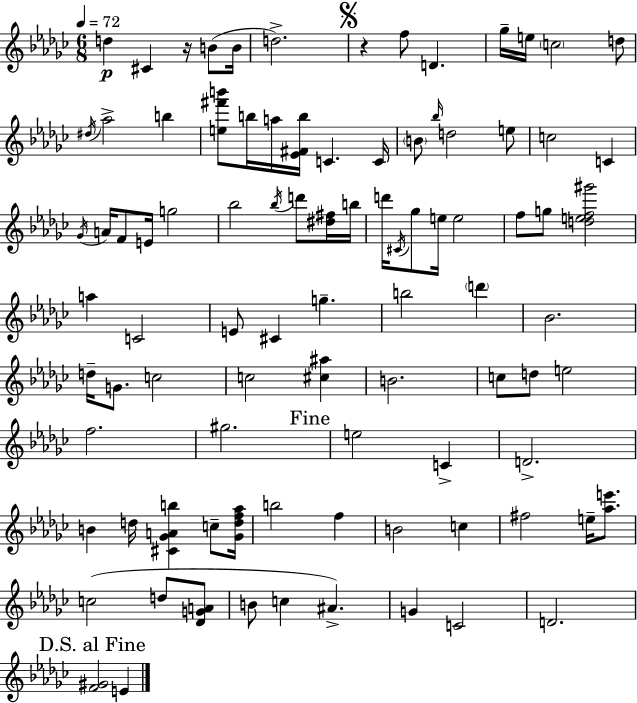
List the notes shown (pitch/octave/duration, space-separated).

D5/q C#4/q R/s B4/e B4/s D5/h. R/q F5/e D4/q. Gb5/s E5/s C5/h D5/e {D#5/s} Ab5/h B5/q [E5,F#6,B6]/e B5/s A5/s [Eb4,F#4,B5]/s C4/q. C4/s B4/e {Bb5/s} D5/h E5/e C5/h C4/q {Gb4/s} A4/s F4/e E4/s G5/h Bb5/h {Bb5/s} D6/e [D#5,F#5]/s B5/s D6/s {C#4/s} Gb5/e E5/s E5/h F5/e G5/e [D5,E5,F5,G#6]/h A5/q C4/h E4/e C#4/q G5/q. B5/h D6/q Bb4/h. D5/s G4/e. C5/h C5/h [C#5,A#5]/q B4/h. C5/e D5/e E5/h F5/h. G#5/h. E5/h C4/q D4/h. B4/q D5/s [C#4,Gb4,A4,B5]/q C5/e [Gb4,D5,F5,Ab5]/s B5/h F5/q B4/h C5/q F#5/h E5/s [Ab5,E6]/e. C5/h D5/e [Db4,G4,A4]/e B4/e C5/q A#4/q. G4/q C4/h D4/h. [F4,G#4]/h E4/q